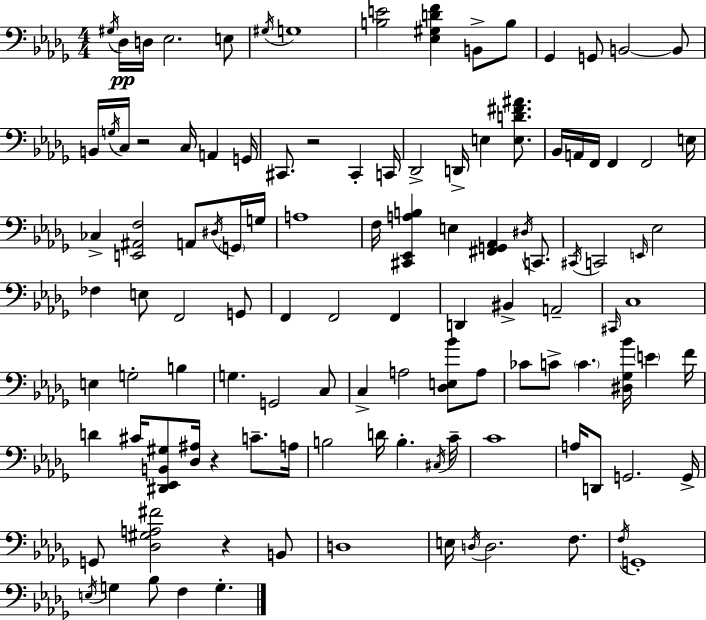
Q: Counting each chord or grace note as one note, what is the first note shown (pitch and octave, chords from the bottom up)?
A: G#3